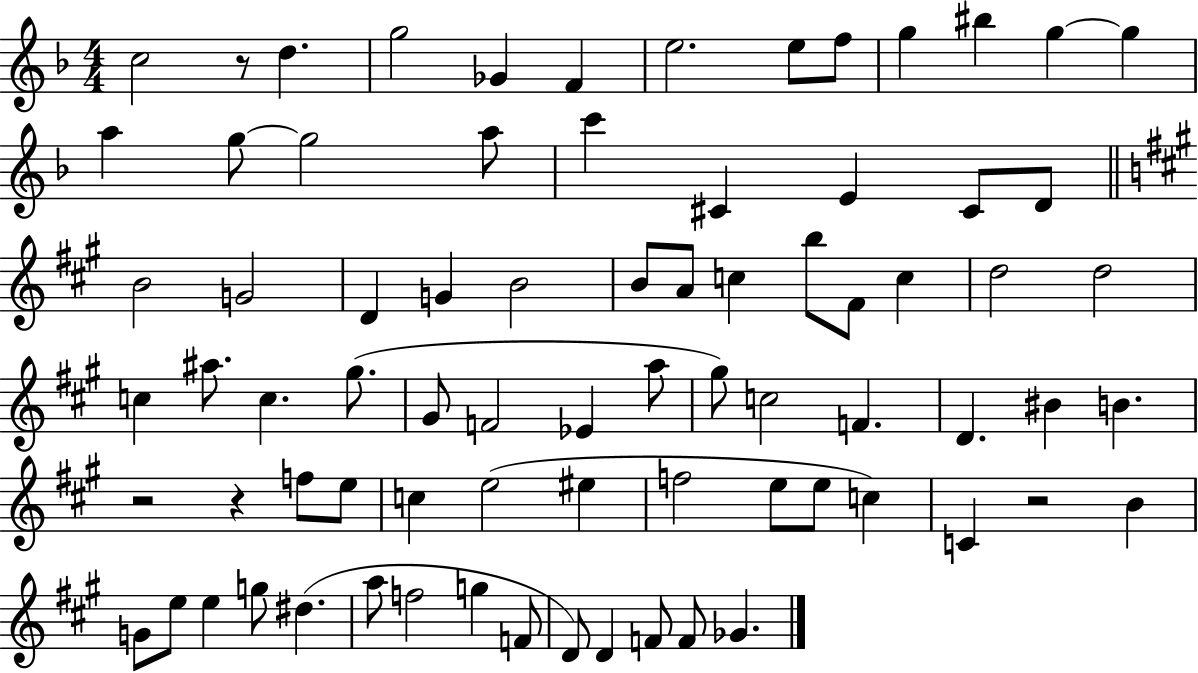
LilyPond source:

{
  \clef treble
  \numericTimeSignature
  \time 4/4
  \key f \major
  c''2 r8 d''4. | g''2 ges'4 f'4 | e''2. e''8 f''8 | g''4 bis''4 g''4~ g''4 | \break a''4 g''8~ g''2 a''8 | c'''4 cis'4 e'4 cis'8 d'8 | \bar "||" \break \key a \major b'2 g'2 | d'4 g'4 b'2 | b'8 a'8 c''4 b''8 fis'8 c''4 | d''2 d''2 | \break c''4 ais''8. c''4. gis''8.( | gis'8 f'2 ees'4 a''8 | gis''8) c''2 f'4. | d'4. bis'4 b'4. | \break r2 r4 f''8 e''8 | c''4 e''2( eis''4 | f''2 e''8 e''8 c''4) | c'4 r2 b'4 | \break g'8 e''8 e''4 g''8 dis''4.( | a''8 f''2 g''4 f'8 | d'8) d'4 f'8 f'8 ges'4. | \bar "|."
}